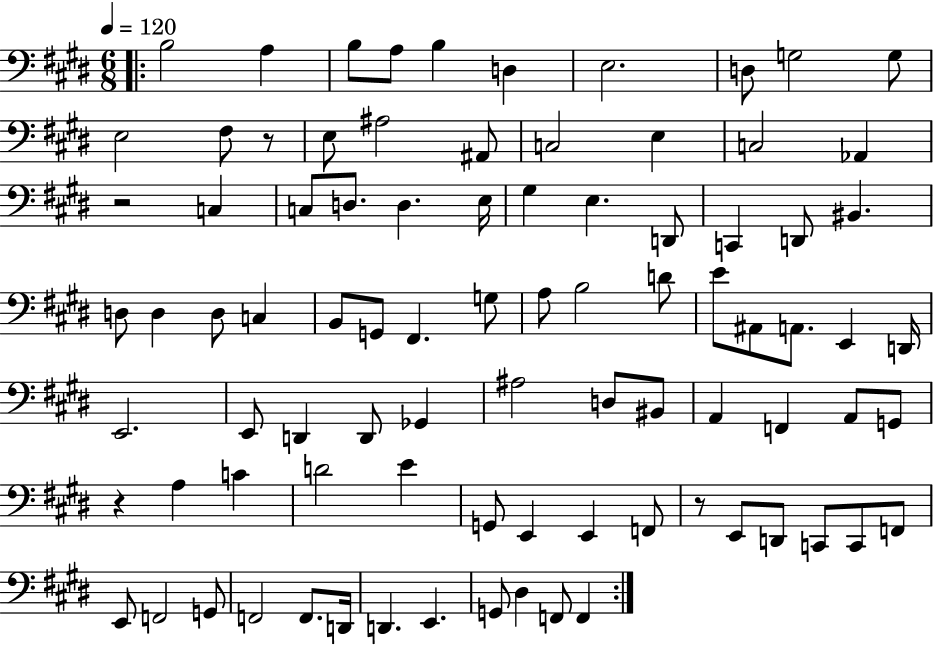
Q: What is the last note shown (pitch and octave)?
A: F2